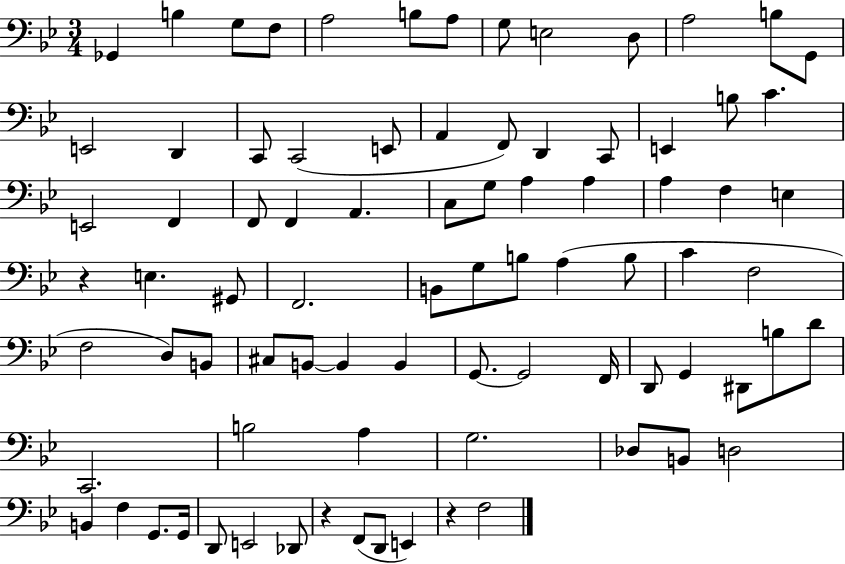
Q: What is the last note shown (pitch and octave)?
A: F3